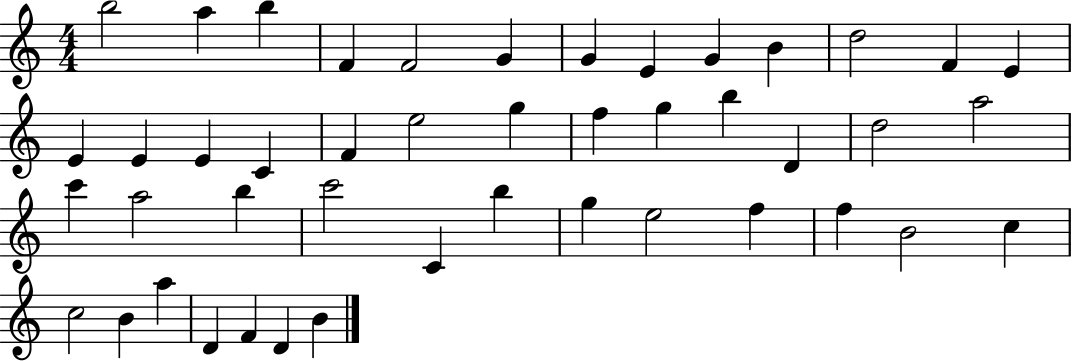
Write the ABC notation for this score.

X:1
T:
M:4/4
L:1/8
K:C
b4 a2 b2 | F2 F4 G2 | G2 E2 G2 B2 | d4 F2 E2 |
E2 E2 E2 C2 | F2 e4 g2 | f2 g2 b2 D2 | d4 a4 |
c'2 a4 b2 | c'4 C2 b2 | g2 e4 f2 | f2 B4 c2 |
c4 B2 a2 | D2 F2 D2 B2 |]